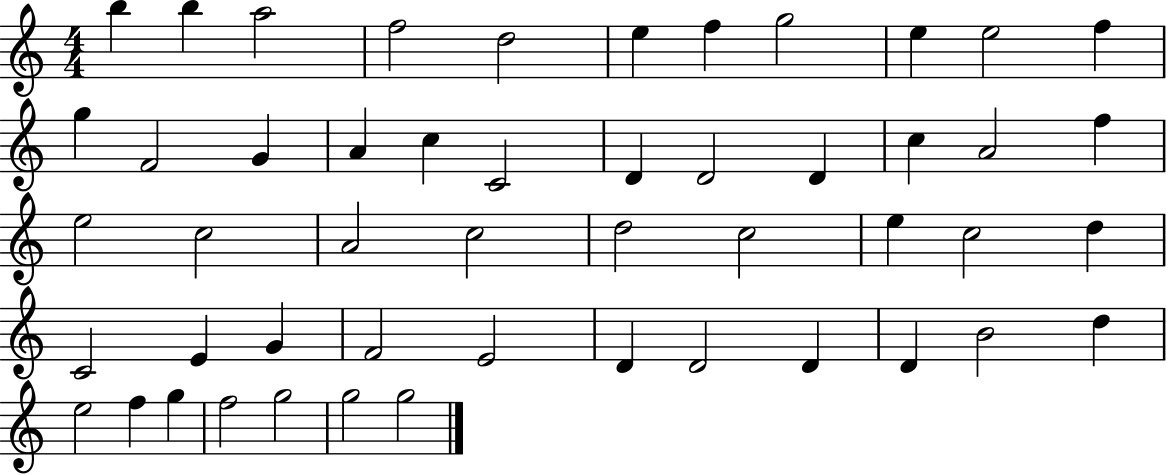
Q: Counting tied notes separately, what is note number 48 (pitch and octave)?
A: G5